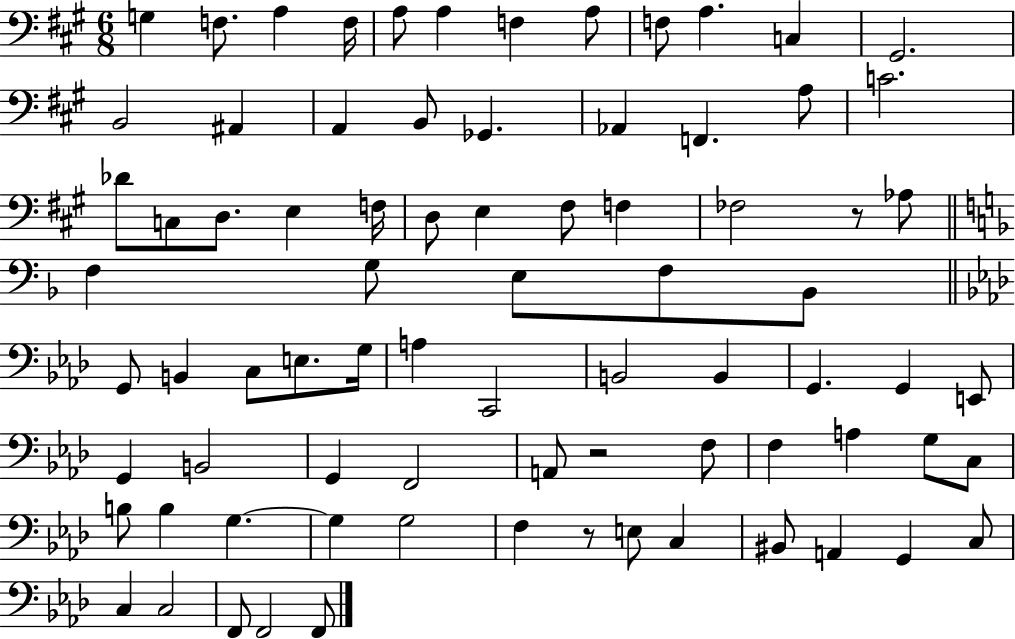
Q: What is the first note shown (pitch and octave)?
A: G3